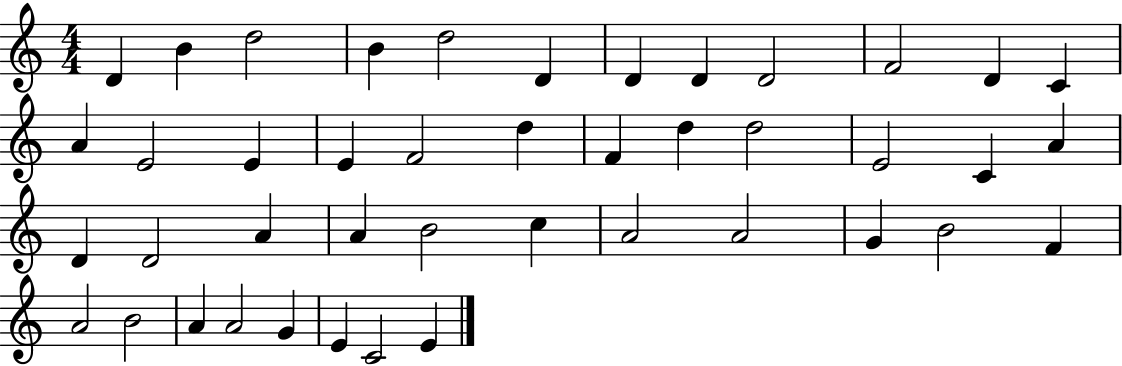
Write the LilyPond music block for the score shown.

{
  \clef treble
  \numericTimeSignature
  \time 4/4
  \key c \major
  d'4 b'4 d''2 | b'4 d''2 d'4 | d'4 d'4 d'2 | f'2 d'4 c'4 | \break a'4 e'2 e'4 | e'4 f'2 d''4 | f'4 d''4 d''2 | e'2 c'4 a'4 | \break d'4 d'2 a'4 | a'4 b'2 c''4 | a'2 a'2 | g'4 b'2 f'4 | \break a'2 b'2 | a'4 a'2 g'4 | e'4 c'2 e'4 | \bar "|."
}